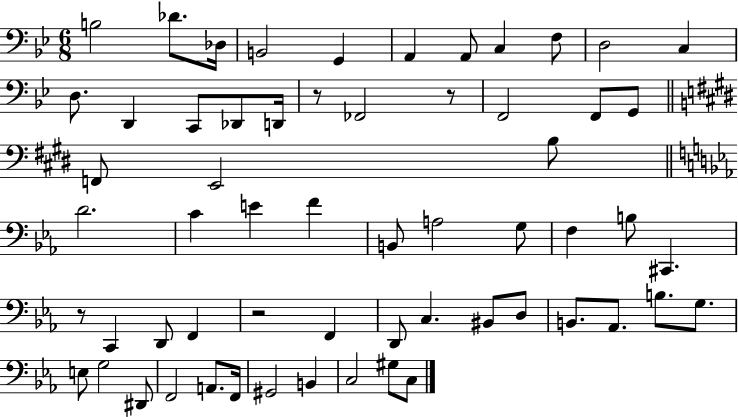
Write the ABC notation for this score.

X:1
T:
M:6/8
L:1/8
K:Bb clef=bass
=B,4 _D3/2 _D,/2 | =B,,4 G,,2 | A,,2 A,, C,2 F, | D,4 C,2 |
D,3/2 D,,2 C,, _D,, =D,,/2 | z _F,,4 z | F,,4 F,, G,, ||
K:E clef=bass
=F,, E,,4 B, ||
K:Cm clef=bass
D6 | C2 =E2 F2 | =B,, =A,4 G, | F,2 =B, ^C,,3 |
z C,,2 D,, F,,2 | z4 F,,2 | D,, C,3 ^B,, D, | =B,,3/2 A,,3/2 =B,3/2 G,3/2 |
=E, G,4 ^D,, | F,,4 =A,,3/2 F,,/2 | ^G,,4 =B,,2 | C,4 ^G, C, |]